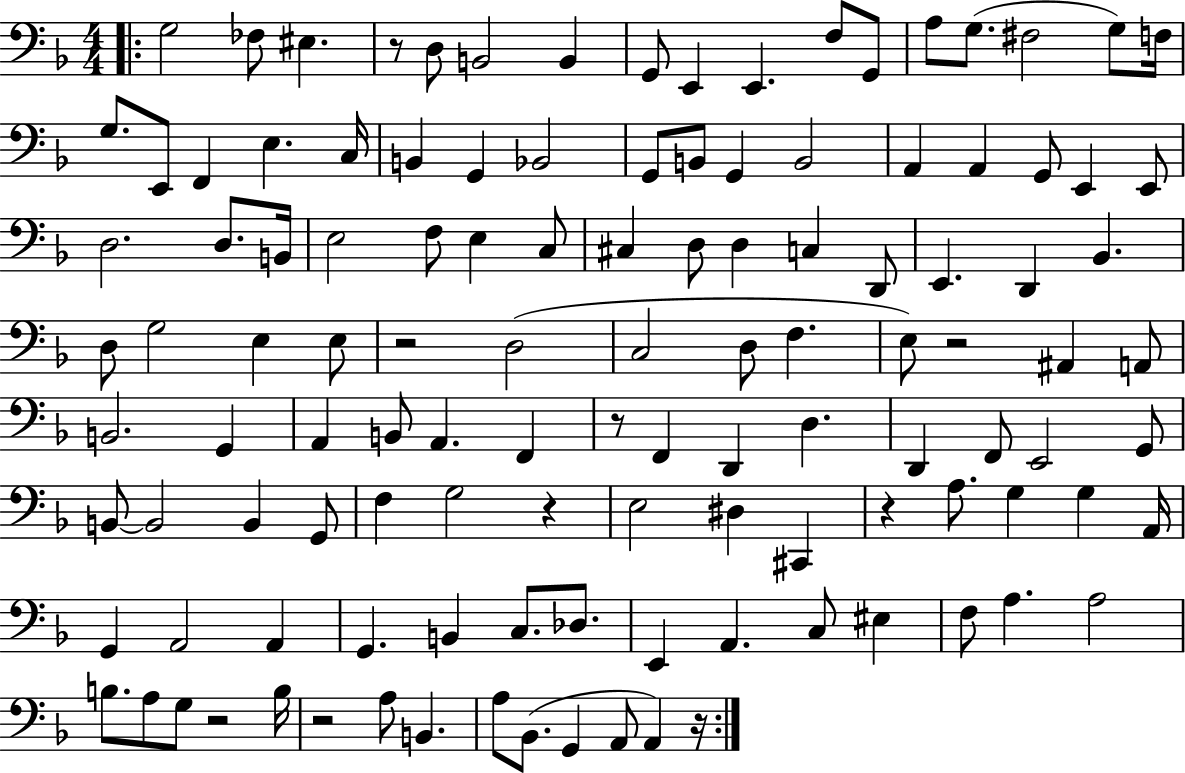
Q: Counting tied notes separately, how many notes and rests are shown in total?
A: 119